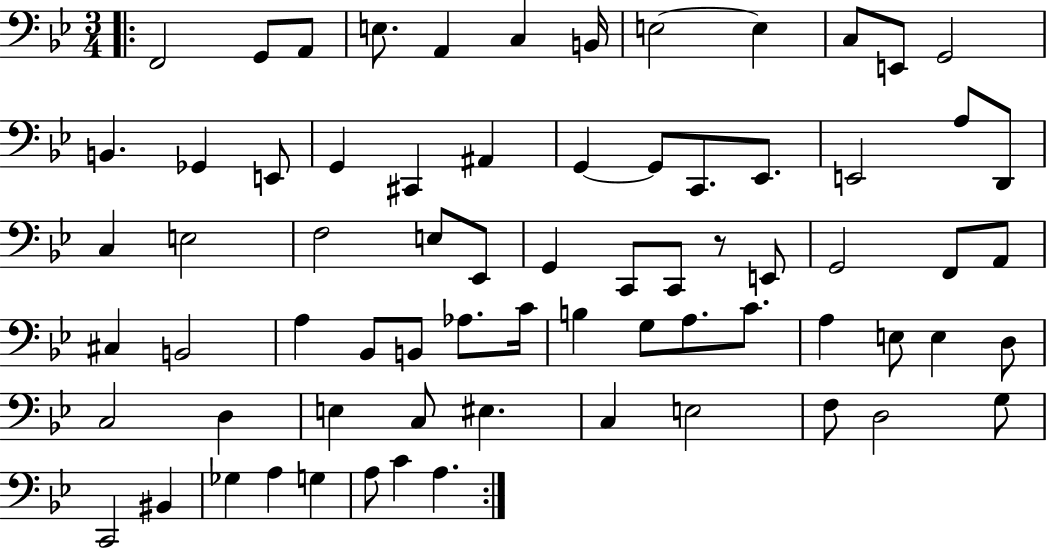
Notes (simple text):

F2/h G2/e A2/e E3/e. A2/q C3/q B2/s E3/h E3/q C3/e E2/e G2/h B2/q. Gb2/q E2/e G2/q C#2/q A#2/q G2/q G2/e C2/e. Eb2/e. E2/h A3/e D2/e C3/q E3/h F3/h E3/e Eb2/e G2/q C2/e C2/e R/e E2/e G2/h F2/e A2/e C#3/q B2/h A3/q Bb2/e B2/e Ab3/e. C4/s B3/q G3/e A3/e. C4/e. A3/q E3/e E3/q D3/e C3/h D3/q E3/q C3/e E#3/q. C3/q E3/h F3/e D3/h G3/e C2/h B#2/q Gb3/q A3/q G3/q A3/e C4/q A3/q.